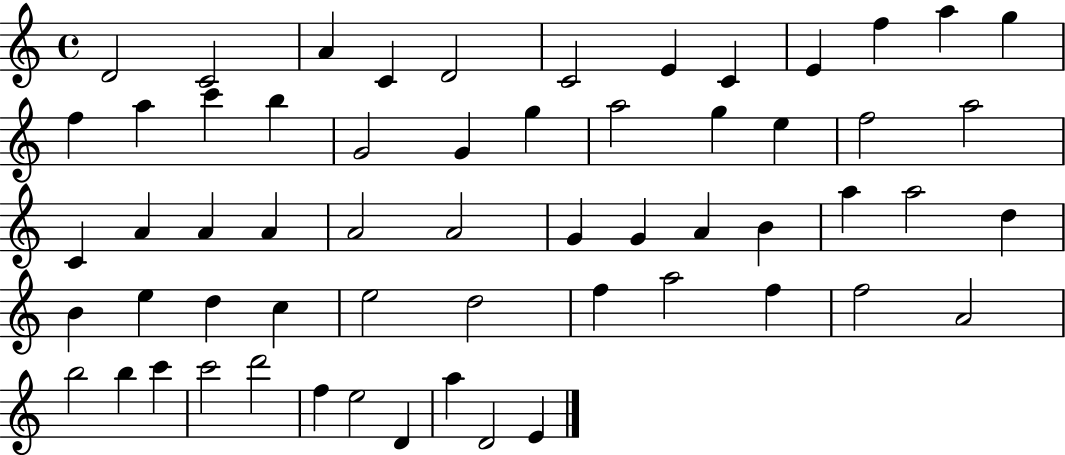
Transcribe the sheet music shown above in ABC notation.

X:1
T:
M:C
L:1/8
K:C
D4 C4 | A2 C2 D4 | C4 E2 C2 | E2 f2 a2 g2 |
f2 a2 c'2 b2 | G4 G2 g2 | a4 g2 e2 | f4 a4 |
C2 A2 A2 A2 | A4 A4 | G2 G2 A2 B2 | a2 a4 d2 |
B2 e2 d2 c2 | e4 d4 | f2 a4 f2 | f4 A4 |
b4 b2 c'2 | c'4 d'4 | f2 e4 D2 | a2 D4 E2 |]